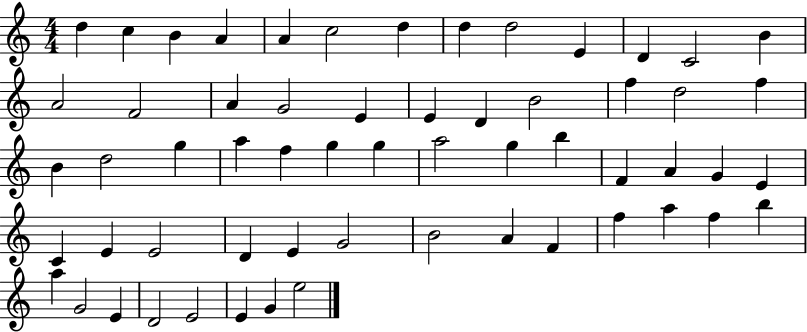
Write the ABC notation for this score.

X:1
T:
M:4/4
L:1/8
K:C
d2 c2 B2 A2 | A2 c4 d2 | d2 d4 E2 | D2 C4 B2 |
A4 F4 | A2 G4 E2 | E2 D2 B4 | f2 d4 f2 |
B2 d4 g2 | a2 f2 g2 g2 | a4 g2 b2 | F2 A2 G2 E2 |
C2 E2 E4 | D2 E2 G4 | B4 A2 F2 | f2 a2 f2 b2 |
a2 G4 E2 | D4 E4 | E2 G2 e4 |]